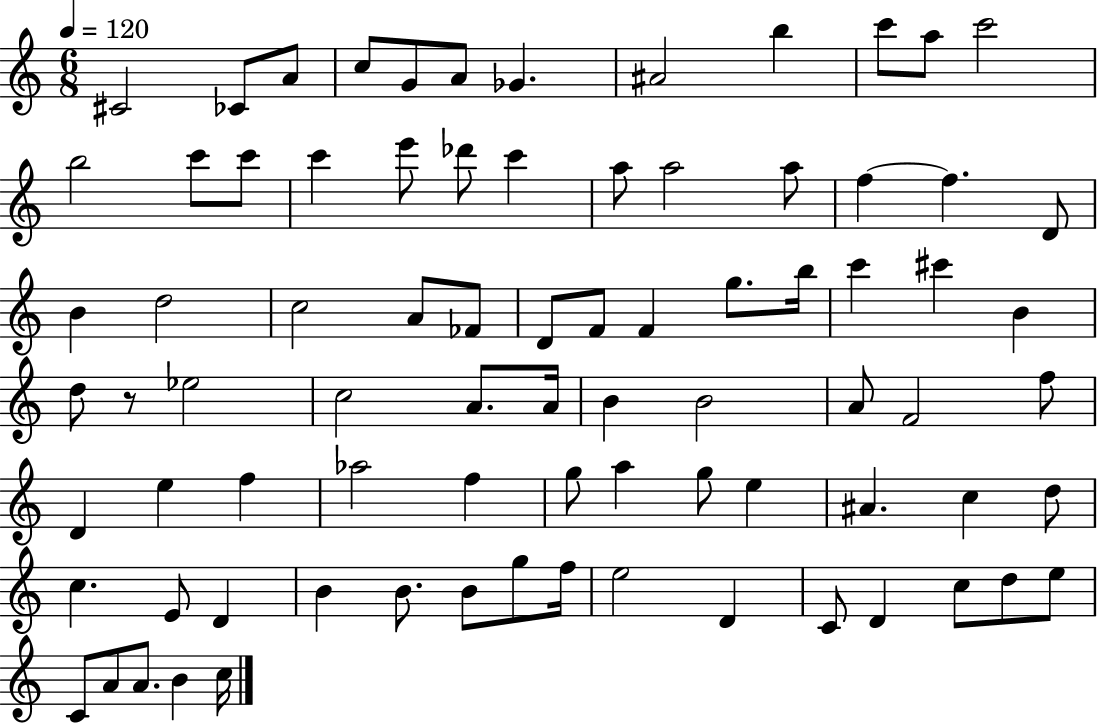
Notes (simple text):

C#4/h Cb4/e A4/e C5/e G4/e A4/e Gb4/q. A#4/h B5/q C6/e A5/e C6/h B5/h C6/e C6/e C6/q E6/e Db6/e C6/q A5/e A5/h A5/e F5/q F5/q. D4/e B4/q D5/h C5/h A4/e Fb4/e D4/e F4/e F4/q G5/e. B5/s C6/q C#6/q B4/q D5/e R/e Eb5/h C5/h A4/e. A4/s B4/q B4/h A4/e F4/h F5/e D4/q E5/q F5/q Ab5/h F5/q G5/e A5/q G5/e E5/q A#4/q. C5/q D5/e C5/q. E4/e D4/q B4/q B4/e. B4/e G5/e F5/s E5/h D4/q C4/e D4/q C5/e D5/e E5/e C4/e A4/e A4/e. B4/q C5/s